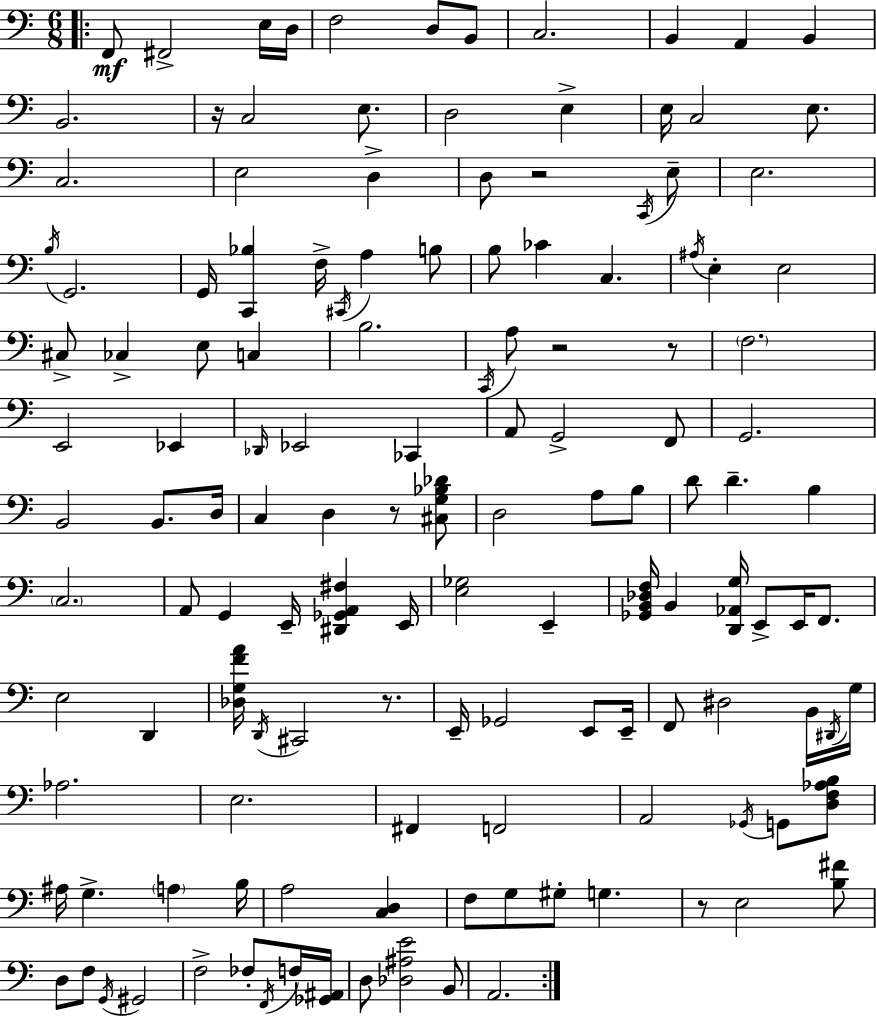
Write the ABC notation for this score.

X:1
T:
M:6/8
L:1/8
K:Am clef=bass
|: !mf!F,, !accent!^F,,4 E,/2 D,/2 | F,4 D, B,, | C,6 | B,,2 A,,2 B,,2 |
B,,6 | z/2 C,4 E,3/2 | D,4 !accent!E,2 | E,/2 C,4 E,3/2 |
C,6 | E,4 !accent!D,2 | D, z4 {/C,,/2} !tenuto!E, | E,6 |
{/B,/2} G,,6 | G,,/2 [C,,_B,]2 !accent!F,/2 {/^C,,/2} A,2 =B, | B, _C2 =C,3 | {/^A,/2} .E,2 E,4 |
!accent!^C, !accent!_C,2 E, =C,2 | B,6 | {/C,,/2} A, z4 z | F,6 |
E,,4 _E,,2 | {_D,,/2} _E,,4 _C,,2 | A,, !accent!G,,4 F,, | G,,6 |
B,,4 B,,3/2 D,/2 | C,2 D,2 z [^C,G,_B,_D] | D,4 A, B, | D !tenuto!D3 B,2 |
C,6 | A,, G,,2 !tenuto!E,,/2 [^D,,_G,,A,,^F,]2 E,,/2 | [E,_G,]4 !tenuto!E,,2 | [_G,,B,,_D,F,]/2 B,,2 [=D,,_A,,=G,]/2 !accent!E,, E,,/2 F,,3/2 |
E,4 D,,2 | [_D,G,FA]/2 {/=D,,/2} ^C,,4 z3/2 | !tenuto!E,,/2 _G,,4 E,, !tenuto!E,,/2 | F,, ^D,4 B,,/2 {/^D,,/2} G,/2 |
_A,6 | E,6 | ^F,,2 =F,,4 | A,,4 {/_G,,/2} =G,, [D,F,_A,B,] |
^A,/2 !accent!G,3 =A,2 B,/2 | A,4 [C,D,]2 | F, G, .^G, =G,3 | z E,4 [B,^F] |
D, F, {/G,,/2} ^G,,4 | !accent!F,4 ._F, {/=F,,/2} =F,/2 [_G,,^A,,]/2 | D, [_D,^A,E]4 B,, | A,,6 :|